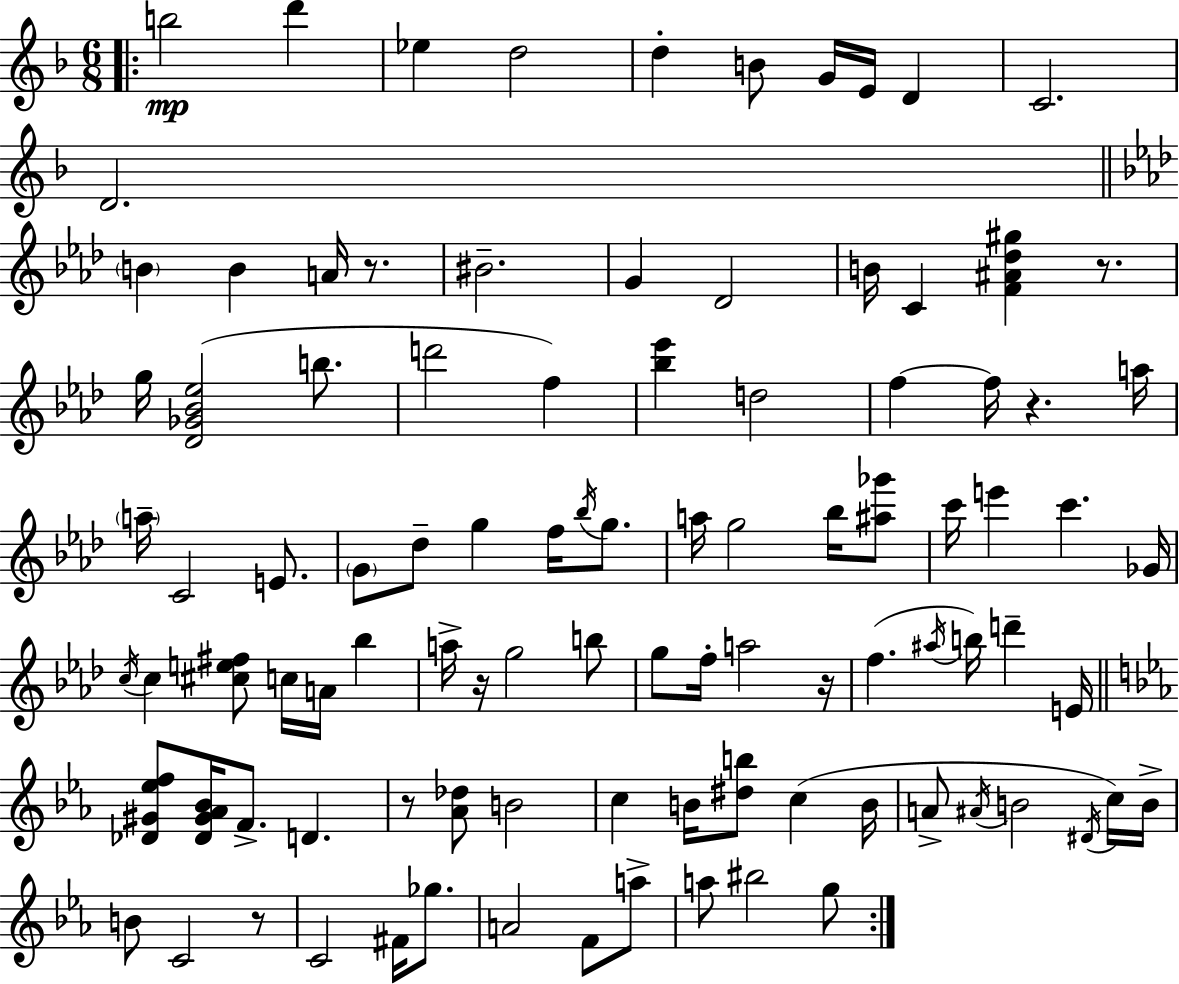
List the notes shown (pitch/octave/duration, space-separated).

B5/h D6/q Eb5/q D5/h D5/q B4/e G4/s E4/s D4/q C4/h. D4/h. B4/q B4/q A4/s R/e. B#4/h. G4/q Db4/h B4/s C4/q [F4,A#4,Db5,G#5]/q R/e. G5/s [Db4,Gb4,Bb4,Eb5]/h B5/e. D6/h F5/q [Bb5,Eb6]/q D5/h F5/q F5/s R/q. A5/s A5/s C4/h E4/e. G4/e Db5/e G5/q F5/s {Bb5/s} G5/e. A5/s G5/h Bb5/s [A#5,Gb6]/e C6/s E6/q C6/q. Gb4/s {C5/s} C5/q [C#5,E5,F#5]/e C5/s A4/s Bb5/q A5/s R/s G5/h B5/e G5/e F5/s A5/h R/s F5/q. {A#5/s} B5/s D6/q E4/s [Db4,G#4,Eb5,F5]/e [Db4,G#4,Ab4,Bb4]/s F4/e. D4/q. R/e [Ab4,Db5]/e B4/h C5/q B4/s [D#5,B5]/e C5/q B4/s A4/e {A#4/s} B4/h {D#4/s} C5/s B4/s B4/e C4/h R/e C4/h F#4/s Gb5/e. A4/h F4/e A5/e A5/e B#5/h G5/e